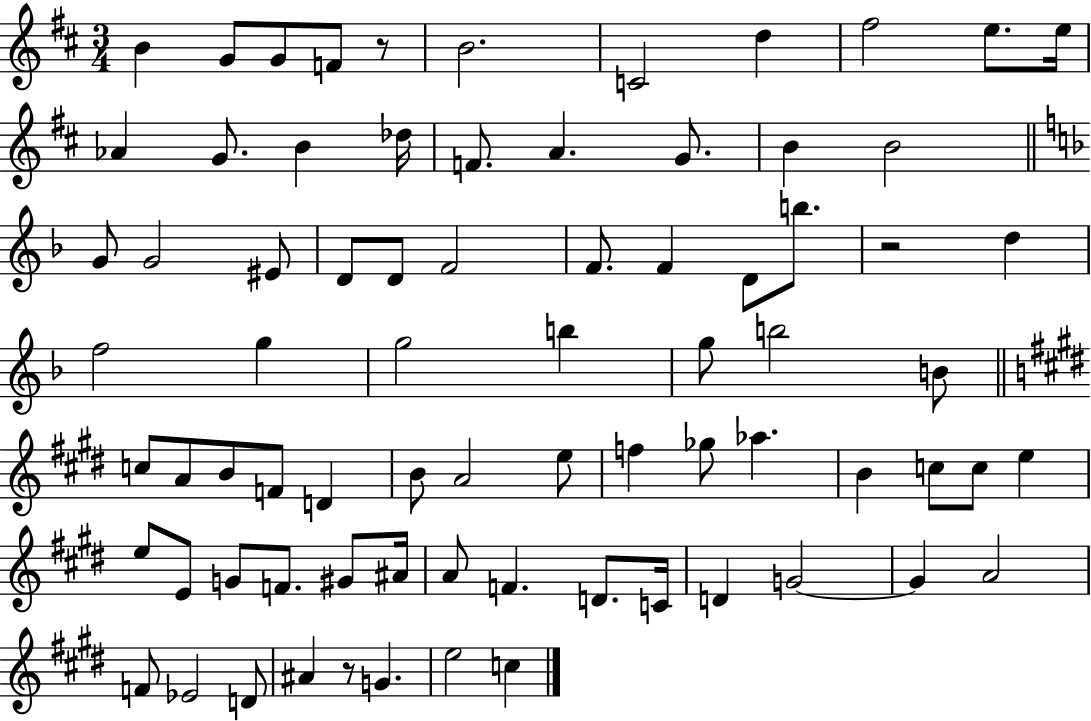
{
  \clef treble
  \numericTimeSignature
  \time 3/4
  \key d \major
  b'4 g'8 g'8 f'8 r8 | b'2. | c'2 d''4 | fis''2 e''8. e''16 | \break aes'4 g'8. b'4 des''16 | f'8. a'4. g'8. | b'4 b'2 | \bar "||" \break \key f \major g'8 g'2 eis'8 | d'8 d'8 f'2 | f'8. f'4 d'8 b''8. | r2 d''4 | \break f''2 g''4 | g''2 b''4 | g''8 b''2 b'8 | \bar "||" \break \key e \major c''8 a'8 b'8 f'8 d'4 | b'8 a'2 e''8 | f''4 ges''8 aes''4. | b'4 c''8 c''8 e''4 | \break e''8 e'8 g'8 f'8. gis'8 ais'16 | a'8 f'4. d'8. c'16 | d'4 g'2~ | g'4 a'2 | \break f'8 ees'2 d'8 | ais'4 r8 g'4. | e''2 c''4 | \bar "|."
}